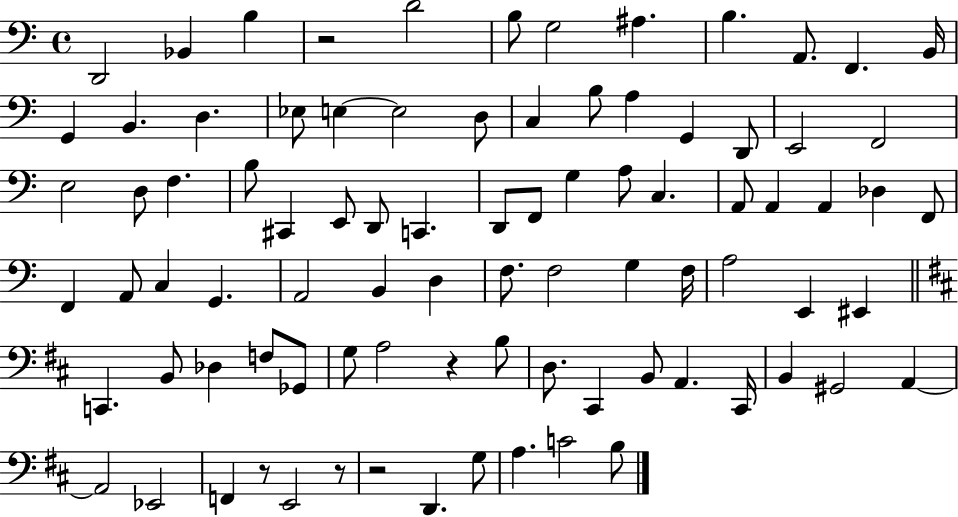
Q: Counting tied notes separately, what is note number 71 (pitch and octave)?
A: B2